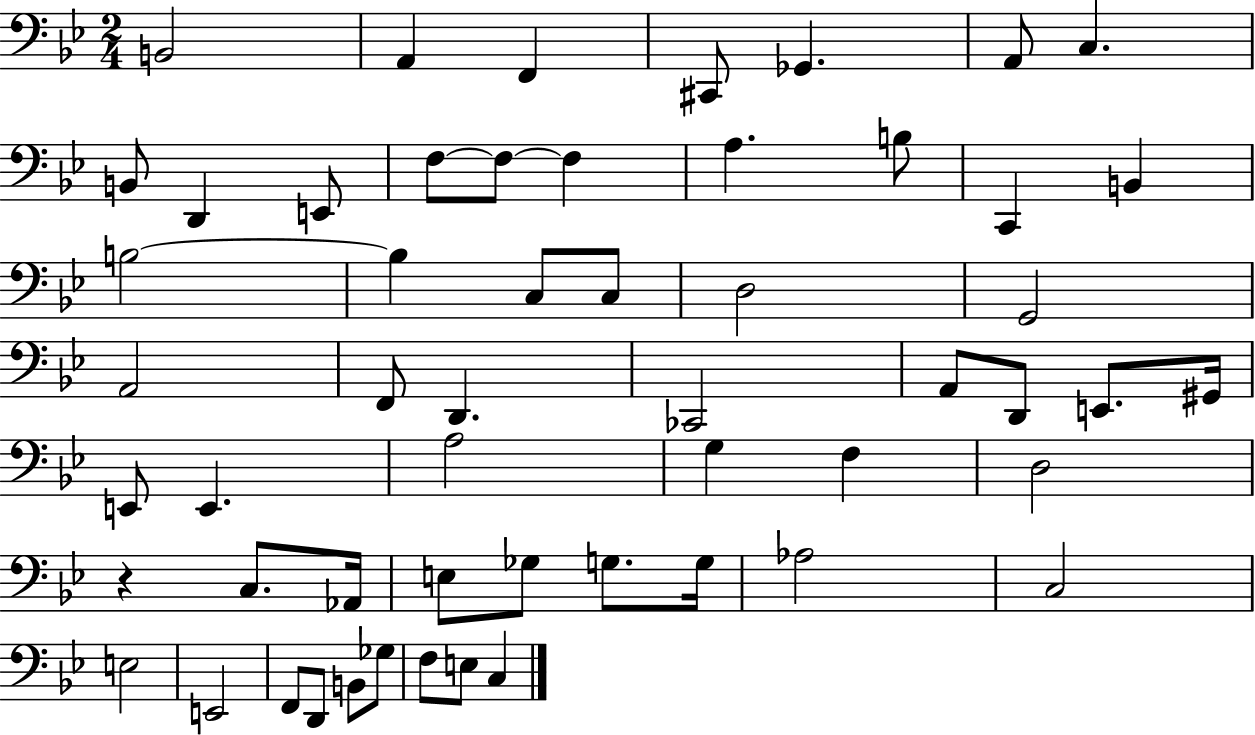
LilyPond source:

{
  \clef bass
  \numericTimeSignature
  \time 2/4
  \key bes \major
  b,2 | a,4 f,4 | cis,8 ges,4. | a,8 c4. | \break b,8 d,4 e,8 | f8~ f8~ f4 | a4. b8 | c,4 b,4 | \break b2~ | b4 c8 c8 | d2 | g,2 | \break a,2 | f,8 d,4. | ces,2 | a,8 d,8 e,8. gis,16 | \break e,8 e,4. | a2 | g4 f4 | d2 | \break r4 c8. aes,16 | e8 ges8 g8. g16 | aes2 | c2 | \break e2 | e,2 | f,8 d,8 b,8 ges8 | f8 e8 c4 | \break \bar "|."
}